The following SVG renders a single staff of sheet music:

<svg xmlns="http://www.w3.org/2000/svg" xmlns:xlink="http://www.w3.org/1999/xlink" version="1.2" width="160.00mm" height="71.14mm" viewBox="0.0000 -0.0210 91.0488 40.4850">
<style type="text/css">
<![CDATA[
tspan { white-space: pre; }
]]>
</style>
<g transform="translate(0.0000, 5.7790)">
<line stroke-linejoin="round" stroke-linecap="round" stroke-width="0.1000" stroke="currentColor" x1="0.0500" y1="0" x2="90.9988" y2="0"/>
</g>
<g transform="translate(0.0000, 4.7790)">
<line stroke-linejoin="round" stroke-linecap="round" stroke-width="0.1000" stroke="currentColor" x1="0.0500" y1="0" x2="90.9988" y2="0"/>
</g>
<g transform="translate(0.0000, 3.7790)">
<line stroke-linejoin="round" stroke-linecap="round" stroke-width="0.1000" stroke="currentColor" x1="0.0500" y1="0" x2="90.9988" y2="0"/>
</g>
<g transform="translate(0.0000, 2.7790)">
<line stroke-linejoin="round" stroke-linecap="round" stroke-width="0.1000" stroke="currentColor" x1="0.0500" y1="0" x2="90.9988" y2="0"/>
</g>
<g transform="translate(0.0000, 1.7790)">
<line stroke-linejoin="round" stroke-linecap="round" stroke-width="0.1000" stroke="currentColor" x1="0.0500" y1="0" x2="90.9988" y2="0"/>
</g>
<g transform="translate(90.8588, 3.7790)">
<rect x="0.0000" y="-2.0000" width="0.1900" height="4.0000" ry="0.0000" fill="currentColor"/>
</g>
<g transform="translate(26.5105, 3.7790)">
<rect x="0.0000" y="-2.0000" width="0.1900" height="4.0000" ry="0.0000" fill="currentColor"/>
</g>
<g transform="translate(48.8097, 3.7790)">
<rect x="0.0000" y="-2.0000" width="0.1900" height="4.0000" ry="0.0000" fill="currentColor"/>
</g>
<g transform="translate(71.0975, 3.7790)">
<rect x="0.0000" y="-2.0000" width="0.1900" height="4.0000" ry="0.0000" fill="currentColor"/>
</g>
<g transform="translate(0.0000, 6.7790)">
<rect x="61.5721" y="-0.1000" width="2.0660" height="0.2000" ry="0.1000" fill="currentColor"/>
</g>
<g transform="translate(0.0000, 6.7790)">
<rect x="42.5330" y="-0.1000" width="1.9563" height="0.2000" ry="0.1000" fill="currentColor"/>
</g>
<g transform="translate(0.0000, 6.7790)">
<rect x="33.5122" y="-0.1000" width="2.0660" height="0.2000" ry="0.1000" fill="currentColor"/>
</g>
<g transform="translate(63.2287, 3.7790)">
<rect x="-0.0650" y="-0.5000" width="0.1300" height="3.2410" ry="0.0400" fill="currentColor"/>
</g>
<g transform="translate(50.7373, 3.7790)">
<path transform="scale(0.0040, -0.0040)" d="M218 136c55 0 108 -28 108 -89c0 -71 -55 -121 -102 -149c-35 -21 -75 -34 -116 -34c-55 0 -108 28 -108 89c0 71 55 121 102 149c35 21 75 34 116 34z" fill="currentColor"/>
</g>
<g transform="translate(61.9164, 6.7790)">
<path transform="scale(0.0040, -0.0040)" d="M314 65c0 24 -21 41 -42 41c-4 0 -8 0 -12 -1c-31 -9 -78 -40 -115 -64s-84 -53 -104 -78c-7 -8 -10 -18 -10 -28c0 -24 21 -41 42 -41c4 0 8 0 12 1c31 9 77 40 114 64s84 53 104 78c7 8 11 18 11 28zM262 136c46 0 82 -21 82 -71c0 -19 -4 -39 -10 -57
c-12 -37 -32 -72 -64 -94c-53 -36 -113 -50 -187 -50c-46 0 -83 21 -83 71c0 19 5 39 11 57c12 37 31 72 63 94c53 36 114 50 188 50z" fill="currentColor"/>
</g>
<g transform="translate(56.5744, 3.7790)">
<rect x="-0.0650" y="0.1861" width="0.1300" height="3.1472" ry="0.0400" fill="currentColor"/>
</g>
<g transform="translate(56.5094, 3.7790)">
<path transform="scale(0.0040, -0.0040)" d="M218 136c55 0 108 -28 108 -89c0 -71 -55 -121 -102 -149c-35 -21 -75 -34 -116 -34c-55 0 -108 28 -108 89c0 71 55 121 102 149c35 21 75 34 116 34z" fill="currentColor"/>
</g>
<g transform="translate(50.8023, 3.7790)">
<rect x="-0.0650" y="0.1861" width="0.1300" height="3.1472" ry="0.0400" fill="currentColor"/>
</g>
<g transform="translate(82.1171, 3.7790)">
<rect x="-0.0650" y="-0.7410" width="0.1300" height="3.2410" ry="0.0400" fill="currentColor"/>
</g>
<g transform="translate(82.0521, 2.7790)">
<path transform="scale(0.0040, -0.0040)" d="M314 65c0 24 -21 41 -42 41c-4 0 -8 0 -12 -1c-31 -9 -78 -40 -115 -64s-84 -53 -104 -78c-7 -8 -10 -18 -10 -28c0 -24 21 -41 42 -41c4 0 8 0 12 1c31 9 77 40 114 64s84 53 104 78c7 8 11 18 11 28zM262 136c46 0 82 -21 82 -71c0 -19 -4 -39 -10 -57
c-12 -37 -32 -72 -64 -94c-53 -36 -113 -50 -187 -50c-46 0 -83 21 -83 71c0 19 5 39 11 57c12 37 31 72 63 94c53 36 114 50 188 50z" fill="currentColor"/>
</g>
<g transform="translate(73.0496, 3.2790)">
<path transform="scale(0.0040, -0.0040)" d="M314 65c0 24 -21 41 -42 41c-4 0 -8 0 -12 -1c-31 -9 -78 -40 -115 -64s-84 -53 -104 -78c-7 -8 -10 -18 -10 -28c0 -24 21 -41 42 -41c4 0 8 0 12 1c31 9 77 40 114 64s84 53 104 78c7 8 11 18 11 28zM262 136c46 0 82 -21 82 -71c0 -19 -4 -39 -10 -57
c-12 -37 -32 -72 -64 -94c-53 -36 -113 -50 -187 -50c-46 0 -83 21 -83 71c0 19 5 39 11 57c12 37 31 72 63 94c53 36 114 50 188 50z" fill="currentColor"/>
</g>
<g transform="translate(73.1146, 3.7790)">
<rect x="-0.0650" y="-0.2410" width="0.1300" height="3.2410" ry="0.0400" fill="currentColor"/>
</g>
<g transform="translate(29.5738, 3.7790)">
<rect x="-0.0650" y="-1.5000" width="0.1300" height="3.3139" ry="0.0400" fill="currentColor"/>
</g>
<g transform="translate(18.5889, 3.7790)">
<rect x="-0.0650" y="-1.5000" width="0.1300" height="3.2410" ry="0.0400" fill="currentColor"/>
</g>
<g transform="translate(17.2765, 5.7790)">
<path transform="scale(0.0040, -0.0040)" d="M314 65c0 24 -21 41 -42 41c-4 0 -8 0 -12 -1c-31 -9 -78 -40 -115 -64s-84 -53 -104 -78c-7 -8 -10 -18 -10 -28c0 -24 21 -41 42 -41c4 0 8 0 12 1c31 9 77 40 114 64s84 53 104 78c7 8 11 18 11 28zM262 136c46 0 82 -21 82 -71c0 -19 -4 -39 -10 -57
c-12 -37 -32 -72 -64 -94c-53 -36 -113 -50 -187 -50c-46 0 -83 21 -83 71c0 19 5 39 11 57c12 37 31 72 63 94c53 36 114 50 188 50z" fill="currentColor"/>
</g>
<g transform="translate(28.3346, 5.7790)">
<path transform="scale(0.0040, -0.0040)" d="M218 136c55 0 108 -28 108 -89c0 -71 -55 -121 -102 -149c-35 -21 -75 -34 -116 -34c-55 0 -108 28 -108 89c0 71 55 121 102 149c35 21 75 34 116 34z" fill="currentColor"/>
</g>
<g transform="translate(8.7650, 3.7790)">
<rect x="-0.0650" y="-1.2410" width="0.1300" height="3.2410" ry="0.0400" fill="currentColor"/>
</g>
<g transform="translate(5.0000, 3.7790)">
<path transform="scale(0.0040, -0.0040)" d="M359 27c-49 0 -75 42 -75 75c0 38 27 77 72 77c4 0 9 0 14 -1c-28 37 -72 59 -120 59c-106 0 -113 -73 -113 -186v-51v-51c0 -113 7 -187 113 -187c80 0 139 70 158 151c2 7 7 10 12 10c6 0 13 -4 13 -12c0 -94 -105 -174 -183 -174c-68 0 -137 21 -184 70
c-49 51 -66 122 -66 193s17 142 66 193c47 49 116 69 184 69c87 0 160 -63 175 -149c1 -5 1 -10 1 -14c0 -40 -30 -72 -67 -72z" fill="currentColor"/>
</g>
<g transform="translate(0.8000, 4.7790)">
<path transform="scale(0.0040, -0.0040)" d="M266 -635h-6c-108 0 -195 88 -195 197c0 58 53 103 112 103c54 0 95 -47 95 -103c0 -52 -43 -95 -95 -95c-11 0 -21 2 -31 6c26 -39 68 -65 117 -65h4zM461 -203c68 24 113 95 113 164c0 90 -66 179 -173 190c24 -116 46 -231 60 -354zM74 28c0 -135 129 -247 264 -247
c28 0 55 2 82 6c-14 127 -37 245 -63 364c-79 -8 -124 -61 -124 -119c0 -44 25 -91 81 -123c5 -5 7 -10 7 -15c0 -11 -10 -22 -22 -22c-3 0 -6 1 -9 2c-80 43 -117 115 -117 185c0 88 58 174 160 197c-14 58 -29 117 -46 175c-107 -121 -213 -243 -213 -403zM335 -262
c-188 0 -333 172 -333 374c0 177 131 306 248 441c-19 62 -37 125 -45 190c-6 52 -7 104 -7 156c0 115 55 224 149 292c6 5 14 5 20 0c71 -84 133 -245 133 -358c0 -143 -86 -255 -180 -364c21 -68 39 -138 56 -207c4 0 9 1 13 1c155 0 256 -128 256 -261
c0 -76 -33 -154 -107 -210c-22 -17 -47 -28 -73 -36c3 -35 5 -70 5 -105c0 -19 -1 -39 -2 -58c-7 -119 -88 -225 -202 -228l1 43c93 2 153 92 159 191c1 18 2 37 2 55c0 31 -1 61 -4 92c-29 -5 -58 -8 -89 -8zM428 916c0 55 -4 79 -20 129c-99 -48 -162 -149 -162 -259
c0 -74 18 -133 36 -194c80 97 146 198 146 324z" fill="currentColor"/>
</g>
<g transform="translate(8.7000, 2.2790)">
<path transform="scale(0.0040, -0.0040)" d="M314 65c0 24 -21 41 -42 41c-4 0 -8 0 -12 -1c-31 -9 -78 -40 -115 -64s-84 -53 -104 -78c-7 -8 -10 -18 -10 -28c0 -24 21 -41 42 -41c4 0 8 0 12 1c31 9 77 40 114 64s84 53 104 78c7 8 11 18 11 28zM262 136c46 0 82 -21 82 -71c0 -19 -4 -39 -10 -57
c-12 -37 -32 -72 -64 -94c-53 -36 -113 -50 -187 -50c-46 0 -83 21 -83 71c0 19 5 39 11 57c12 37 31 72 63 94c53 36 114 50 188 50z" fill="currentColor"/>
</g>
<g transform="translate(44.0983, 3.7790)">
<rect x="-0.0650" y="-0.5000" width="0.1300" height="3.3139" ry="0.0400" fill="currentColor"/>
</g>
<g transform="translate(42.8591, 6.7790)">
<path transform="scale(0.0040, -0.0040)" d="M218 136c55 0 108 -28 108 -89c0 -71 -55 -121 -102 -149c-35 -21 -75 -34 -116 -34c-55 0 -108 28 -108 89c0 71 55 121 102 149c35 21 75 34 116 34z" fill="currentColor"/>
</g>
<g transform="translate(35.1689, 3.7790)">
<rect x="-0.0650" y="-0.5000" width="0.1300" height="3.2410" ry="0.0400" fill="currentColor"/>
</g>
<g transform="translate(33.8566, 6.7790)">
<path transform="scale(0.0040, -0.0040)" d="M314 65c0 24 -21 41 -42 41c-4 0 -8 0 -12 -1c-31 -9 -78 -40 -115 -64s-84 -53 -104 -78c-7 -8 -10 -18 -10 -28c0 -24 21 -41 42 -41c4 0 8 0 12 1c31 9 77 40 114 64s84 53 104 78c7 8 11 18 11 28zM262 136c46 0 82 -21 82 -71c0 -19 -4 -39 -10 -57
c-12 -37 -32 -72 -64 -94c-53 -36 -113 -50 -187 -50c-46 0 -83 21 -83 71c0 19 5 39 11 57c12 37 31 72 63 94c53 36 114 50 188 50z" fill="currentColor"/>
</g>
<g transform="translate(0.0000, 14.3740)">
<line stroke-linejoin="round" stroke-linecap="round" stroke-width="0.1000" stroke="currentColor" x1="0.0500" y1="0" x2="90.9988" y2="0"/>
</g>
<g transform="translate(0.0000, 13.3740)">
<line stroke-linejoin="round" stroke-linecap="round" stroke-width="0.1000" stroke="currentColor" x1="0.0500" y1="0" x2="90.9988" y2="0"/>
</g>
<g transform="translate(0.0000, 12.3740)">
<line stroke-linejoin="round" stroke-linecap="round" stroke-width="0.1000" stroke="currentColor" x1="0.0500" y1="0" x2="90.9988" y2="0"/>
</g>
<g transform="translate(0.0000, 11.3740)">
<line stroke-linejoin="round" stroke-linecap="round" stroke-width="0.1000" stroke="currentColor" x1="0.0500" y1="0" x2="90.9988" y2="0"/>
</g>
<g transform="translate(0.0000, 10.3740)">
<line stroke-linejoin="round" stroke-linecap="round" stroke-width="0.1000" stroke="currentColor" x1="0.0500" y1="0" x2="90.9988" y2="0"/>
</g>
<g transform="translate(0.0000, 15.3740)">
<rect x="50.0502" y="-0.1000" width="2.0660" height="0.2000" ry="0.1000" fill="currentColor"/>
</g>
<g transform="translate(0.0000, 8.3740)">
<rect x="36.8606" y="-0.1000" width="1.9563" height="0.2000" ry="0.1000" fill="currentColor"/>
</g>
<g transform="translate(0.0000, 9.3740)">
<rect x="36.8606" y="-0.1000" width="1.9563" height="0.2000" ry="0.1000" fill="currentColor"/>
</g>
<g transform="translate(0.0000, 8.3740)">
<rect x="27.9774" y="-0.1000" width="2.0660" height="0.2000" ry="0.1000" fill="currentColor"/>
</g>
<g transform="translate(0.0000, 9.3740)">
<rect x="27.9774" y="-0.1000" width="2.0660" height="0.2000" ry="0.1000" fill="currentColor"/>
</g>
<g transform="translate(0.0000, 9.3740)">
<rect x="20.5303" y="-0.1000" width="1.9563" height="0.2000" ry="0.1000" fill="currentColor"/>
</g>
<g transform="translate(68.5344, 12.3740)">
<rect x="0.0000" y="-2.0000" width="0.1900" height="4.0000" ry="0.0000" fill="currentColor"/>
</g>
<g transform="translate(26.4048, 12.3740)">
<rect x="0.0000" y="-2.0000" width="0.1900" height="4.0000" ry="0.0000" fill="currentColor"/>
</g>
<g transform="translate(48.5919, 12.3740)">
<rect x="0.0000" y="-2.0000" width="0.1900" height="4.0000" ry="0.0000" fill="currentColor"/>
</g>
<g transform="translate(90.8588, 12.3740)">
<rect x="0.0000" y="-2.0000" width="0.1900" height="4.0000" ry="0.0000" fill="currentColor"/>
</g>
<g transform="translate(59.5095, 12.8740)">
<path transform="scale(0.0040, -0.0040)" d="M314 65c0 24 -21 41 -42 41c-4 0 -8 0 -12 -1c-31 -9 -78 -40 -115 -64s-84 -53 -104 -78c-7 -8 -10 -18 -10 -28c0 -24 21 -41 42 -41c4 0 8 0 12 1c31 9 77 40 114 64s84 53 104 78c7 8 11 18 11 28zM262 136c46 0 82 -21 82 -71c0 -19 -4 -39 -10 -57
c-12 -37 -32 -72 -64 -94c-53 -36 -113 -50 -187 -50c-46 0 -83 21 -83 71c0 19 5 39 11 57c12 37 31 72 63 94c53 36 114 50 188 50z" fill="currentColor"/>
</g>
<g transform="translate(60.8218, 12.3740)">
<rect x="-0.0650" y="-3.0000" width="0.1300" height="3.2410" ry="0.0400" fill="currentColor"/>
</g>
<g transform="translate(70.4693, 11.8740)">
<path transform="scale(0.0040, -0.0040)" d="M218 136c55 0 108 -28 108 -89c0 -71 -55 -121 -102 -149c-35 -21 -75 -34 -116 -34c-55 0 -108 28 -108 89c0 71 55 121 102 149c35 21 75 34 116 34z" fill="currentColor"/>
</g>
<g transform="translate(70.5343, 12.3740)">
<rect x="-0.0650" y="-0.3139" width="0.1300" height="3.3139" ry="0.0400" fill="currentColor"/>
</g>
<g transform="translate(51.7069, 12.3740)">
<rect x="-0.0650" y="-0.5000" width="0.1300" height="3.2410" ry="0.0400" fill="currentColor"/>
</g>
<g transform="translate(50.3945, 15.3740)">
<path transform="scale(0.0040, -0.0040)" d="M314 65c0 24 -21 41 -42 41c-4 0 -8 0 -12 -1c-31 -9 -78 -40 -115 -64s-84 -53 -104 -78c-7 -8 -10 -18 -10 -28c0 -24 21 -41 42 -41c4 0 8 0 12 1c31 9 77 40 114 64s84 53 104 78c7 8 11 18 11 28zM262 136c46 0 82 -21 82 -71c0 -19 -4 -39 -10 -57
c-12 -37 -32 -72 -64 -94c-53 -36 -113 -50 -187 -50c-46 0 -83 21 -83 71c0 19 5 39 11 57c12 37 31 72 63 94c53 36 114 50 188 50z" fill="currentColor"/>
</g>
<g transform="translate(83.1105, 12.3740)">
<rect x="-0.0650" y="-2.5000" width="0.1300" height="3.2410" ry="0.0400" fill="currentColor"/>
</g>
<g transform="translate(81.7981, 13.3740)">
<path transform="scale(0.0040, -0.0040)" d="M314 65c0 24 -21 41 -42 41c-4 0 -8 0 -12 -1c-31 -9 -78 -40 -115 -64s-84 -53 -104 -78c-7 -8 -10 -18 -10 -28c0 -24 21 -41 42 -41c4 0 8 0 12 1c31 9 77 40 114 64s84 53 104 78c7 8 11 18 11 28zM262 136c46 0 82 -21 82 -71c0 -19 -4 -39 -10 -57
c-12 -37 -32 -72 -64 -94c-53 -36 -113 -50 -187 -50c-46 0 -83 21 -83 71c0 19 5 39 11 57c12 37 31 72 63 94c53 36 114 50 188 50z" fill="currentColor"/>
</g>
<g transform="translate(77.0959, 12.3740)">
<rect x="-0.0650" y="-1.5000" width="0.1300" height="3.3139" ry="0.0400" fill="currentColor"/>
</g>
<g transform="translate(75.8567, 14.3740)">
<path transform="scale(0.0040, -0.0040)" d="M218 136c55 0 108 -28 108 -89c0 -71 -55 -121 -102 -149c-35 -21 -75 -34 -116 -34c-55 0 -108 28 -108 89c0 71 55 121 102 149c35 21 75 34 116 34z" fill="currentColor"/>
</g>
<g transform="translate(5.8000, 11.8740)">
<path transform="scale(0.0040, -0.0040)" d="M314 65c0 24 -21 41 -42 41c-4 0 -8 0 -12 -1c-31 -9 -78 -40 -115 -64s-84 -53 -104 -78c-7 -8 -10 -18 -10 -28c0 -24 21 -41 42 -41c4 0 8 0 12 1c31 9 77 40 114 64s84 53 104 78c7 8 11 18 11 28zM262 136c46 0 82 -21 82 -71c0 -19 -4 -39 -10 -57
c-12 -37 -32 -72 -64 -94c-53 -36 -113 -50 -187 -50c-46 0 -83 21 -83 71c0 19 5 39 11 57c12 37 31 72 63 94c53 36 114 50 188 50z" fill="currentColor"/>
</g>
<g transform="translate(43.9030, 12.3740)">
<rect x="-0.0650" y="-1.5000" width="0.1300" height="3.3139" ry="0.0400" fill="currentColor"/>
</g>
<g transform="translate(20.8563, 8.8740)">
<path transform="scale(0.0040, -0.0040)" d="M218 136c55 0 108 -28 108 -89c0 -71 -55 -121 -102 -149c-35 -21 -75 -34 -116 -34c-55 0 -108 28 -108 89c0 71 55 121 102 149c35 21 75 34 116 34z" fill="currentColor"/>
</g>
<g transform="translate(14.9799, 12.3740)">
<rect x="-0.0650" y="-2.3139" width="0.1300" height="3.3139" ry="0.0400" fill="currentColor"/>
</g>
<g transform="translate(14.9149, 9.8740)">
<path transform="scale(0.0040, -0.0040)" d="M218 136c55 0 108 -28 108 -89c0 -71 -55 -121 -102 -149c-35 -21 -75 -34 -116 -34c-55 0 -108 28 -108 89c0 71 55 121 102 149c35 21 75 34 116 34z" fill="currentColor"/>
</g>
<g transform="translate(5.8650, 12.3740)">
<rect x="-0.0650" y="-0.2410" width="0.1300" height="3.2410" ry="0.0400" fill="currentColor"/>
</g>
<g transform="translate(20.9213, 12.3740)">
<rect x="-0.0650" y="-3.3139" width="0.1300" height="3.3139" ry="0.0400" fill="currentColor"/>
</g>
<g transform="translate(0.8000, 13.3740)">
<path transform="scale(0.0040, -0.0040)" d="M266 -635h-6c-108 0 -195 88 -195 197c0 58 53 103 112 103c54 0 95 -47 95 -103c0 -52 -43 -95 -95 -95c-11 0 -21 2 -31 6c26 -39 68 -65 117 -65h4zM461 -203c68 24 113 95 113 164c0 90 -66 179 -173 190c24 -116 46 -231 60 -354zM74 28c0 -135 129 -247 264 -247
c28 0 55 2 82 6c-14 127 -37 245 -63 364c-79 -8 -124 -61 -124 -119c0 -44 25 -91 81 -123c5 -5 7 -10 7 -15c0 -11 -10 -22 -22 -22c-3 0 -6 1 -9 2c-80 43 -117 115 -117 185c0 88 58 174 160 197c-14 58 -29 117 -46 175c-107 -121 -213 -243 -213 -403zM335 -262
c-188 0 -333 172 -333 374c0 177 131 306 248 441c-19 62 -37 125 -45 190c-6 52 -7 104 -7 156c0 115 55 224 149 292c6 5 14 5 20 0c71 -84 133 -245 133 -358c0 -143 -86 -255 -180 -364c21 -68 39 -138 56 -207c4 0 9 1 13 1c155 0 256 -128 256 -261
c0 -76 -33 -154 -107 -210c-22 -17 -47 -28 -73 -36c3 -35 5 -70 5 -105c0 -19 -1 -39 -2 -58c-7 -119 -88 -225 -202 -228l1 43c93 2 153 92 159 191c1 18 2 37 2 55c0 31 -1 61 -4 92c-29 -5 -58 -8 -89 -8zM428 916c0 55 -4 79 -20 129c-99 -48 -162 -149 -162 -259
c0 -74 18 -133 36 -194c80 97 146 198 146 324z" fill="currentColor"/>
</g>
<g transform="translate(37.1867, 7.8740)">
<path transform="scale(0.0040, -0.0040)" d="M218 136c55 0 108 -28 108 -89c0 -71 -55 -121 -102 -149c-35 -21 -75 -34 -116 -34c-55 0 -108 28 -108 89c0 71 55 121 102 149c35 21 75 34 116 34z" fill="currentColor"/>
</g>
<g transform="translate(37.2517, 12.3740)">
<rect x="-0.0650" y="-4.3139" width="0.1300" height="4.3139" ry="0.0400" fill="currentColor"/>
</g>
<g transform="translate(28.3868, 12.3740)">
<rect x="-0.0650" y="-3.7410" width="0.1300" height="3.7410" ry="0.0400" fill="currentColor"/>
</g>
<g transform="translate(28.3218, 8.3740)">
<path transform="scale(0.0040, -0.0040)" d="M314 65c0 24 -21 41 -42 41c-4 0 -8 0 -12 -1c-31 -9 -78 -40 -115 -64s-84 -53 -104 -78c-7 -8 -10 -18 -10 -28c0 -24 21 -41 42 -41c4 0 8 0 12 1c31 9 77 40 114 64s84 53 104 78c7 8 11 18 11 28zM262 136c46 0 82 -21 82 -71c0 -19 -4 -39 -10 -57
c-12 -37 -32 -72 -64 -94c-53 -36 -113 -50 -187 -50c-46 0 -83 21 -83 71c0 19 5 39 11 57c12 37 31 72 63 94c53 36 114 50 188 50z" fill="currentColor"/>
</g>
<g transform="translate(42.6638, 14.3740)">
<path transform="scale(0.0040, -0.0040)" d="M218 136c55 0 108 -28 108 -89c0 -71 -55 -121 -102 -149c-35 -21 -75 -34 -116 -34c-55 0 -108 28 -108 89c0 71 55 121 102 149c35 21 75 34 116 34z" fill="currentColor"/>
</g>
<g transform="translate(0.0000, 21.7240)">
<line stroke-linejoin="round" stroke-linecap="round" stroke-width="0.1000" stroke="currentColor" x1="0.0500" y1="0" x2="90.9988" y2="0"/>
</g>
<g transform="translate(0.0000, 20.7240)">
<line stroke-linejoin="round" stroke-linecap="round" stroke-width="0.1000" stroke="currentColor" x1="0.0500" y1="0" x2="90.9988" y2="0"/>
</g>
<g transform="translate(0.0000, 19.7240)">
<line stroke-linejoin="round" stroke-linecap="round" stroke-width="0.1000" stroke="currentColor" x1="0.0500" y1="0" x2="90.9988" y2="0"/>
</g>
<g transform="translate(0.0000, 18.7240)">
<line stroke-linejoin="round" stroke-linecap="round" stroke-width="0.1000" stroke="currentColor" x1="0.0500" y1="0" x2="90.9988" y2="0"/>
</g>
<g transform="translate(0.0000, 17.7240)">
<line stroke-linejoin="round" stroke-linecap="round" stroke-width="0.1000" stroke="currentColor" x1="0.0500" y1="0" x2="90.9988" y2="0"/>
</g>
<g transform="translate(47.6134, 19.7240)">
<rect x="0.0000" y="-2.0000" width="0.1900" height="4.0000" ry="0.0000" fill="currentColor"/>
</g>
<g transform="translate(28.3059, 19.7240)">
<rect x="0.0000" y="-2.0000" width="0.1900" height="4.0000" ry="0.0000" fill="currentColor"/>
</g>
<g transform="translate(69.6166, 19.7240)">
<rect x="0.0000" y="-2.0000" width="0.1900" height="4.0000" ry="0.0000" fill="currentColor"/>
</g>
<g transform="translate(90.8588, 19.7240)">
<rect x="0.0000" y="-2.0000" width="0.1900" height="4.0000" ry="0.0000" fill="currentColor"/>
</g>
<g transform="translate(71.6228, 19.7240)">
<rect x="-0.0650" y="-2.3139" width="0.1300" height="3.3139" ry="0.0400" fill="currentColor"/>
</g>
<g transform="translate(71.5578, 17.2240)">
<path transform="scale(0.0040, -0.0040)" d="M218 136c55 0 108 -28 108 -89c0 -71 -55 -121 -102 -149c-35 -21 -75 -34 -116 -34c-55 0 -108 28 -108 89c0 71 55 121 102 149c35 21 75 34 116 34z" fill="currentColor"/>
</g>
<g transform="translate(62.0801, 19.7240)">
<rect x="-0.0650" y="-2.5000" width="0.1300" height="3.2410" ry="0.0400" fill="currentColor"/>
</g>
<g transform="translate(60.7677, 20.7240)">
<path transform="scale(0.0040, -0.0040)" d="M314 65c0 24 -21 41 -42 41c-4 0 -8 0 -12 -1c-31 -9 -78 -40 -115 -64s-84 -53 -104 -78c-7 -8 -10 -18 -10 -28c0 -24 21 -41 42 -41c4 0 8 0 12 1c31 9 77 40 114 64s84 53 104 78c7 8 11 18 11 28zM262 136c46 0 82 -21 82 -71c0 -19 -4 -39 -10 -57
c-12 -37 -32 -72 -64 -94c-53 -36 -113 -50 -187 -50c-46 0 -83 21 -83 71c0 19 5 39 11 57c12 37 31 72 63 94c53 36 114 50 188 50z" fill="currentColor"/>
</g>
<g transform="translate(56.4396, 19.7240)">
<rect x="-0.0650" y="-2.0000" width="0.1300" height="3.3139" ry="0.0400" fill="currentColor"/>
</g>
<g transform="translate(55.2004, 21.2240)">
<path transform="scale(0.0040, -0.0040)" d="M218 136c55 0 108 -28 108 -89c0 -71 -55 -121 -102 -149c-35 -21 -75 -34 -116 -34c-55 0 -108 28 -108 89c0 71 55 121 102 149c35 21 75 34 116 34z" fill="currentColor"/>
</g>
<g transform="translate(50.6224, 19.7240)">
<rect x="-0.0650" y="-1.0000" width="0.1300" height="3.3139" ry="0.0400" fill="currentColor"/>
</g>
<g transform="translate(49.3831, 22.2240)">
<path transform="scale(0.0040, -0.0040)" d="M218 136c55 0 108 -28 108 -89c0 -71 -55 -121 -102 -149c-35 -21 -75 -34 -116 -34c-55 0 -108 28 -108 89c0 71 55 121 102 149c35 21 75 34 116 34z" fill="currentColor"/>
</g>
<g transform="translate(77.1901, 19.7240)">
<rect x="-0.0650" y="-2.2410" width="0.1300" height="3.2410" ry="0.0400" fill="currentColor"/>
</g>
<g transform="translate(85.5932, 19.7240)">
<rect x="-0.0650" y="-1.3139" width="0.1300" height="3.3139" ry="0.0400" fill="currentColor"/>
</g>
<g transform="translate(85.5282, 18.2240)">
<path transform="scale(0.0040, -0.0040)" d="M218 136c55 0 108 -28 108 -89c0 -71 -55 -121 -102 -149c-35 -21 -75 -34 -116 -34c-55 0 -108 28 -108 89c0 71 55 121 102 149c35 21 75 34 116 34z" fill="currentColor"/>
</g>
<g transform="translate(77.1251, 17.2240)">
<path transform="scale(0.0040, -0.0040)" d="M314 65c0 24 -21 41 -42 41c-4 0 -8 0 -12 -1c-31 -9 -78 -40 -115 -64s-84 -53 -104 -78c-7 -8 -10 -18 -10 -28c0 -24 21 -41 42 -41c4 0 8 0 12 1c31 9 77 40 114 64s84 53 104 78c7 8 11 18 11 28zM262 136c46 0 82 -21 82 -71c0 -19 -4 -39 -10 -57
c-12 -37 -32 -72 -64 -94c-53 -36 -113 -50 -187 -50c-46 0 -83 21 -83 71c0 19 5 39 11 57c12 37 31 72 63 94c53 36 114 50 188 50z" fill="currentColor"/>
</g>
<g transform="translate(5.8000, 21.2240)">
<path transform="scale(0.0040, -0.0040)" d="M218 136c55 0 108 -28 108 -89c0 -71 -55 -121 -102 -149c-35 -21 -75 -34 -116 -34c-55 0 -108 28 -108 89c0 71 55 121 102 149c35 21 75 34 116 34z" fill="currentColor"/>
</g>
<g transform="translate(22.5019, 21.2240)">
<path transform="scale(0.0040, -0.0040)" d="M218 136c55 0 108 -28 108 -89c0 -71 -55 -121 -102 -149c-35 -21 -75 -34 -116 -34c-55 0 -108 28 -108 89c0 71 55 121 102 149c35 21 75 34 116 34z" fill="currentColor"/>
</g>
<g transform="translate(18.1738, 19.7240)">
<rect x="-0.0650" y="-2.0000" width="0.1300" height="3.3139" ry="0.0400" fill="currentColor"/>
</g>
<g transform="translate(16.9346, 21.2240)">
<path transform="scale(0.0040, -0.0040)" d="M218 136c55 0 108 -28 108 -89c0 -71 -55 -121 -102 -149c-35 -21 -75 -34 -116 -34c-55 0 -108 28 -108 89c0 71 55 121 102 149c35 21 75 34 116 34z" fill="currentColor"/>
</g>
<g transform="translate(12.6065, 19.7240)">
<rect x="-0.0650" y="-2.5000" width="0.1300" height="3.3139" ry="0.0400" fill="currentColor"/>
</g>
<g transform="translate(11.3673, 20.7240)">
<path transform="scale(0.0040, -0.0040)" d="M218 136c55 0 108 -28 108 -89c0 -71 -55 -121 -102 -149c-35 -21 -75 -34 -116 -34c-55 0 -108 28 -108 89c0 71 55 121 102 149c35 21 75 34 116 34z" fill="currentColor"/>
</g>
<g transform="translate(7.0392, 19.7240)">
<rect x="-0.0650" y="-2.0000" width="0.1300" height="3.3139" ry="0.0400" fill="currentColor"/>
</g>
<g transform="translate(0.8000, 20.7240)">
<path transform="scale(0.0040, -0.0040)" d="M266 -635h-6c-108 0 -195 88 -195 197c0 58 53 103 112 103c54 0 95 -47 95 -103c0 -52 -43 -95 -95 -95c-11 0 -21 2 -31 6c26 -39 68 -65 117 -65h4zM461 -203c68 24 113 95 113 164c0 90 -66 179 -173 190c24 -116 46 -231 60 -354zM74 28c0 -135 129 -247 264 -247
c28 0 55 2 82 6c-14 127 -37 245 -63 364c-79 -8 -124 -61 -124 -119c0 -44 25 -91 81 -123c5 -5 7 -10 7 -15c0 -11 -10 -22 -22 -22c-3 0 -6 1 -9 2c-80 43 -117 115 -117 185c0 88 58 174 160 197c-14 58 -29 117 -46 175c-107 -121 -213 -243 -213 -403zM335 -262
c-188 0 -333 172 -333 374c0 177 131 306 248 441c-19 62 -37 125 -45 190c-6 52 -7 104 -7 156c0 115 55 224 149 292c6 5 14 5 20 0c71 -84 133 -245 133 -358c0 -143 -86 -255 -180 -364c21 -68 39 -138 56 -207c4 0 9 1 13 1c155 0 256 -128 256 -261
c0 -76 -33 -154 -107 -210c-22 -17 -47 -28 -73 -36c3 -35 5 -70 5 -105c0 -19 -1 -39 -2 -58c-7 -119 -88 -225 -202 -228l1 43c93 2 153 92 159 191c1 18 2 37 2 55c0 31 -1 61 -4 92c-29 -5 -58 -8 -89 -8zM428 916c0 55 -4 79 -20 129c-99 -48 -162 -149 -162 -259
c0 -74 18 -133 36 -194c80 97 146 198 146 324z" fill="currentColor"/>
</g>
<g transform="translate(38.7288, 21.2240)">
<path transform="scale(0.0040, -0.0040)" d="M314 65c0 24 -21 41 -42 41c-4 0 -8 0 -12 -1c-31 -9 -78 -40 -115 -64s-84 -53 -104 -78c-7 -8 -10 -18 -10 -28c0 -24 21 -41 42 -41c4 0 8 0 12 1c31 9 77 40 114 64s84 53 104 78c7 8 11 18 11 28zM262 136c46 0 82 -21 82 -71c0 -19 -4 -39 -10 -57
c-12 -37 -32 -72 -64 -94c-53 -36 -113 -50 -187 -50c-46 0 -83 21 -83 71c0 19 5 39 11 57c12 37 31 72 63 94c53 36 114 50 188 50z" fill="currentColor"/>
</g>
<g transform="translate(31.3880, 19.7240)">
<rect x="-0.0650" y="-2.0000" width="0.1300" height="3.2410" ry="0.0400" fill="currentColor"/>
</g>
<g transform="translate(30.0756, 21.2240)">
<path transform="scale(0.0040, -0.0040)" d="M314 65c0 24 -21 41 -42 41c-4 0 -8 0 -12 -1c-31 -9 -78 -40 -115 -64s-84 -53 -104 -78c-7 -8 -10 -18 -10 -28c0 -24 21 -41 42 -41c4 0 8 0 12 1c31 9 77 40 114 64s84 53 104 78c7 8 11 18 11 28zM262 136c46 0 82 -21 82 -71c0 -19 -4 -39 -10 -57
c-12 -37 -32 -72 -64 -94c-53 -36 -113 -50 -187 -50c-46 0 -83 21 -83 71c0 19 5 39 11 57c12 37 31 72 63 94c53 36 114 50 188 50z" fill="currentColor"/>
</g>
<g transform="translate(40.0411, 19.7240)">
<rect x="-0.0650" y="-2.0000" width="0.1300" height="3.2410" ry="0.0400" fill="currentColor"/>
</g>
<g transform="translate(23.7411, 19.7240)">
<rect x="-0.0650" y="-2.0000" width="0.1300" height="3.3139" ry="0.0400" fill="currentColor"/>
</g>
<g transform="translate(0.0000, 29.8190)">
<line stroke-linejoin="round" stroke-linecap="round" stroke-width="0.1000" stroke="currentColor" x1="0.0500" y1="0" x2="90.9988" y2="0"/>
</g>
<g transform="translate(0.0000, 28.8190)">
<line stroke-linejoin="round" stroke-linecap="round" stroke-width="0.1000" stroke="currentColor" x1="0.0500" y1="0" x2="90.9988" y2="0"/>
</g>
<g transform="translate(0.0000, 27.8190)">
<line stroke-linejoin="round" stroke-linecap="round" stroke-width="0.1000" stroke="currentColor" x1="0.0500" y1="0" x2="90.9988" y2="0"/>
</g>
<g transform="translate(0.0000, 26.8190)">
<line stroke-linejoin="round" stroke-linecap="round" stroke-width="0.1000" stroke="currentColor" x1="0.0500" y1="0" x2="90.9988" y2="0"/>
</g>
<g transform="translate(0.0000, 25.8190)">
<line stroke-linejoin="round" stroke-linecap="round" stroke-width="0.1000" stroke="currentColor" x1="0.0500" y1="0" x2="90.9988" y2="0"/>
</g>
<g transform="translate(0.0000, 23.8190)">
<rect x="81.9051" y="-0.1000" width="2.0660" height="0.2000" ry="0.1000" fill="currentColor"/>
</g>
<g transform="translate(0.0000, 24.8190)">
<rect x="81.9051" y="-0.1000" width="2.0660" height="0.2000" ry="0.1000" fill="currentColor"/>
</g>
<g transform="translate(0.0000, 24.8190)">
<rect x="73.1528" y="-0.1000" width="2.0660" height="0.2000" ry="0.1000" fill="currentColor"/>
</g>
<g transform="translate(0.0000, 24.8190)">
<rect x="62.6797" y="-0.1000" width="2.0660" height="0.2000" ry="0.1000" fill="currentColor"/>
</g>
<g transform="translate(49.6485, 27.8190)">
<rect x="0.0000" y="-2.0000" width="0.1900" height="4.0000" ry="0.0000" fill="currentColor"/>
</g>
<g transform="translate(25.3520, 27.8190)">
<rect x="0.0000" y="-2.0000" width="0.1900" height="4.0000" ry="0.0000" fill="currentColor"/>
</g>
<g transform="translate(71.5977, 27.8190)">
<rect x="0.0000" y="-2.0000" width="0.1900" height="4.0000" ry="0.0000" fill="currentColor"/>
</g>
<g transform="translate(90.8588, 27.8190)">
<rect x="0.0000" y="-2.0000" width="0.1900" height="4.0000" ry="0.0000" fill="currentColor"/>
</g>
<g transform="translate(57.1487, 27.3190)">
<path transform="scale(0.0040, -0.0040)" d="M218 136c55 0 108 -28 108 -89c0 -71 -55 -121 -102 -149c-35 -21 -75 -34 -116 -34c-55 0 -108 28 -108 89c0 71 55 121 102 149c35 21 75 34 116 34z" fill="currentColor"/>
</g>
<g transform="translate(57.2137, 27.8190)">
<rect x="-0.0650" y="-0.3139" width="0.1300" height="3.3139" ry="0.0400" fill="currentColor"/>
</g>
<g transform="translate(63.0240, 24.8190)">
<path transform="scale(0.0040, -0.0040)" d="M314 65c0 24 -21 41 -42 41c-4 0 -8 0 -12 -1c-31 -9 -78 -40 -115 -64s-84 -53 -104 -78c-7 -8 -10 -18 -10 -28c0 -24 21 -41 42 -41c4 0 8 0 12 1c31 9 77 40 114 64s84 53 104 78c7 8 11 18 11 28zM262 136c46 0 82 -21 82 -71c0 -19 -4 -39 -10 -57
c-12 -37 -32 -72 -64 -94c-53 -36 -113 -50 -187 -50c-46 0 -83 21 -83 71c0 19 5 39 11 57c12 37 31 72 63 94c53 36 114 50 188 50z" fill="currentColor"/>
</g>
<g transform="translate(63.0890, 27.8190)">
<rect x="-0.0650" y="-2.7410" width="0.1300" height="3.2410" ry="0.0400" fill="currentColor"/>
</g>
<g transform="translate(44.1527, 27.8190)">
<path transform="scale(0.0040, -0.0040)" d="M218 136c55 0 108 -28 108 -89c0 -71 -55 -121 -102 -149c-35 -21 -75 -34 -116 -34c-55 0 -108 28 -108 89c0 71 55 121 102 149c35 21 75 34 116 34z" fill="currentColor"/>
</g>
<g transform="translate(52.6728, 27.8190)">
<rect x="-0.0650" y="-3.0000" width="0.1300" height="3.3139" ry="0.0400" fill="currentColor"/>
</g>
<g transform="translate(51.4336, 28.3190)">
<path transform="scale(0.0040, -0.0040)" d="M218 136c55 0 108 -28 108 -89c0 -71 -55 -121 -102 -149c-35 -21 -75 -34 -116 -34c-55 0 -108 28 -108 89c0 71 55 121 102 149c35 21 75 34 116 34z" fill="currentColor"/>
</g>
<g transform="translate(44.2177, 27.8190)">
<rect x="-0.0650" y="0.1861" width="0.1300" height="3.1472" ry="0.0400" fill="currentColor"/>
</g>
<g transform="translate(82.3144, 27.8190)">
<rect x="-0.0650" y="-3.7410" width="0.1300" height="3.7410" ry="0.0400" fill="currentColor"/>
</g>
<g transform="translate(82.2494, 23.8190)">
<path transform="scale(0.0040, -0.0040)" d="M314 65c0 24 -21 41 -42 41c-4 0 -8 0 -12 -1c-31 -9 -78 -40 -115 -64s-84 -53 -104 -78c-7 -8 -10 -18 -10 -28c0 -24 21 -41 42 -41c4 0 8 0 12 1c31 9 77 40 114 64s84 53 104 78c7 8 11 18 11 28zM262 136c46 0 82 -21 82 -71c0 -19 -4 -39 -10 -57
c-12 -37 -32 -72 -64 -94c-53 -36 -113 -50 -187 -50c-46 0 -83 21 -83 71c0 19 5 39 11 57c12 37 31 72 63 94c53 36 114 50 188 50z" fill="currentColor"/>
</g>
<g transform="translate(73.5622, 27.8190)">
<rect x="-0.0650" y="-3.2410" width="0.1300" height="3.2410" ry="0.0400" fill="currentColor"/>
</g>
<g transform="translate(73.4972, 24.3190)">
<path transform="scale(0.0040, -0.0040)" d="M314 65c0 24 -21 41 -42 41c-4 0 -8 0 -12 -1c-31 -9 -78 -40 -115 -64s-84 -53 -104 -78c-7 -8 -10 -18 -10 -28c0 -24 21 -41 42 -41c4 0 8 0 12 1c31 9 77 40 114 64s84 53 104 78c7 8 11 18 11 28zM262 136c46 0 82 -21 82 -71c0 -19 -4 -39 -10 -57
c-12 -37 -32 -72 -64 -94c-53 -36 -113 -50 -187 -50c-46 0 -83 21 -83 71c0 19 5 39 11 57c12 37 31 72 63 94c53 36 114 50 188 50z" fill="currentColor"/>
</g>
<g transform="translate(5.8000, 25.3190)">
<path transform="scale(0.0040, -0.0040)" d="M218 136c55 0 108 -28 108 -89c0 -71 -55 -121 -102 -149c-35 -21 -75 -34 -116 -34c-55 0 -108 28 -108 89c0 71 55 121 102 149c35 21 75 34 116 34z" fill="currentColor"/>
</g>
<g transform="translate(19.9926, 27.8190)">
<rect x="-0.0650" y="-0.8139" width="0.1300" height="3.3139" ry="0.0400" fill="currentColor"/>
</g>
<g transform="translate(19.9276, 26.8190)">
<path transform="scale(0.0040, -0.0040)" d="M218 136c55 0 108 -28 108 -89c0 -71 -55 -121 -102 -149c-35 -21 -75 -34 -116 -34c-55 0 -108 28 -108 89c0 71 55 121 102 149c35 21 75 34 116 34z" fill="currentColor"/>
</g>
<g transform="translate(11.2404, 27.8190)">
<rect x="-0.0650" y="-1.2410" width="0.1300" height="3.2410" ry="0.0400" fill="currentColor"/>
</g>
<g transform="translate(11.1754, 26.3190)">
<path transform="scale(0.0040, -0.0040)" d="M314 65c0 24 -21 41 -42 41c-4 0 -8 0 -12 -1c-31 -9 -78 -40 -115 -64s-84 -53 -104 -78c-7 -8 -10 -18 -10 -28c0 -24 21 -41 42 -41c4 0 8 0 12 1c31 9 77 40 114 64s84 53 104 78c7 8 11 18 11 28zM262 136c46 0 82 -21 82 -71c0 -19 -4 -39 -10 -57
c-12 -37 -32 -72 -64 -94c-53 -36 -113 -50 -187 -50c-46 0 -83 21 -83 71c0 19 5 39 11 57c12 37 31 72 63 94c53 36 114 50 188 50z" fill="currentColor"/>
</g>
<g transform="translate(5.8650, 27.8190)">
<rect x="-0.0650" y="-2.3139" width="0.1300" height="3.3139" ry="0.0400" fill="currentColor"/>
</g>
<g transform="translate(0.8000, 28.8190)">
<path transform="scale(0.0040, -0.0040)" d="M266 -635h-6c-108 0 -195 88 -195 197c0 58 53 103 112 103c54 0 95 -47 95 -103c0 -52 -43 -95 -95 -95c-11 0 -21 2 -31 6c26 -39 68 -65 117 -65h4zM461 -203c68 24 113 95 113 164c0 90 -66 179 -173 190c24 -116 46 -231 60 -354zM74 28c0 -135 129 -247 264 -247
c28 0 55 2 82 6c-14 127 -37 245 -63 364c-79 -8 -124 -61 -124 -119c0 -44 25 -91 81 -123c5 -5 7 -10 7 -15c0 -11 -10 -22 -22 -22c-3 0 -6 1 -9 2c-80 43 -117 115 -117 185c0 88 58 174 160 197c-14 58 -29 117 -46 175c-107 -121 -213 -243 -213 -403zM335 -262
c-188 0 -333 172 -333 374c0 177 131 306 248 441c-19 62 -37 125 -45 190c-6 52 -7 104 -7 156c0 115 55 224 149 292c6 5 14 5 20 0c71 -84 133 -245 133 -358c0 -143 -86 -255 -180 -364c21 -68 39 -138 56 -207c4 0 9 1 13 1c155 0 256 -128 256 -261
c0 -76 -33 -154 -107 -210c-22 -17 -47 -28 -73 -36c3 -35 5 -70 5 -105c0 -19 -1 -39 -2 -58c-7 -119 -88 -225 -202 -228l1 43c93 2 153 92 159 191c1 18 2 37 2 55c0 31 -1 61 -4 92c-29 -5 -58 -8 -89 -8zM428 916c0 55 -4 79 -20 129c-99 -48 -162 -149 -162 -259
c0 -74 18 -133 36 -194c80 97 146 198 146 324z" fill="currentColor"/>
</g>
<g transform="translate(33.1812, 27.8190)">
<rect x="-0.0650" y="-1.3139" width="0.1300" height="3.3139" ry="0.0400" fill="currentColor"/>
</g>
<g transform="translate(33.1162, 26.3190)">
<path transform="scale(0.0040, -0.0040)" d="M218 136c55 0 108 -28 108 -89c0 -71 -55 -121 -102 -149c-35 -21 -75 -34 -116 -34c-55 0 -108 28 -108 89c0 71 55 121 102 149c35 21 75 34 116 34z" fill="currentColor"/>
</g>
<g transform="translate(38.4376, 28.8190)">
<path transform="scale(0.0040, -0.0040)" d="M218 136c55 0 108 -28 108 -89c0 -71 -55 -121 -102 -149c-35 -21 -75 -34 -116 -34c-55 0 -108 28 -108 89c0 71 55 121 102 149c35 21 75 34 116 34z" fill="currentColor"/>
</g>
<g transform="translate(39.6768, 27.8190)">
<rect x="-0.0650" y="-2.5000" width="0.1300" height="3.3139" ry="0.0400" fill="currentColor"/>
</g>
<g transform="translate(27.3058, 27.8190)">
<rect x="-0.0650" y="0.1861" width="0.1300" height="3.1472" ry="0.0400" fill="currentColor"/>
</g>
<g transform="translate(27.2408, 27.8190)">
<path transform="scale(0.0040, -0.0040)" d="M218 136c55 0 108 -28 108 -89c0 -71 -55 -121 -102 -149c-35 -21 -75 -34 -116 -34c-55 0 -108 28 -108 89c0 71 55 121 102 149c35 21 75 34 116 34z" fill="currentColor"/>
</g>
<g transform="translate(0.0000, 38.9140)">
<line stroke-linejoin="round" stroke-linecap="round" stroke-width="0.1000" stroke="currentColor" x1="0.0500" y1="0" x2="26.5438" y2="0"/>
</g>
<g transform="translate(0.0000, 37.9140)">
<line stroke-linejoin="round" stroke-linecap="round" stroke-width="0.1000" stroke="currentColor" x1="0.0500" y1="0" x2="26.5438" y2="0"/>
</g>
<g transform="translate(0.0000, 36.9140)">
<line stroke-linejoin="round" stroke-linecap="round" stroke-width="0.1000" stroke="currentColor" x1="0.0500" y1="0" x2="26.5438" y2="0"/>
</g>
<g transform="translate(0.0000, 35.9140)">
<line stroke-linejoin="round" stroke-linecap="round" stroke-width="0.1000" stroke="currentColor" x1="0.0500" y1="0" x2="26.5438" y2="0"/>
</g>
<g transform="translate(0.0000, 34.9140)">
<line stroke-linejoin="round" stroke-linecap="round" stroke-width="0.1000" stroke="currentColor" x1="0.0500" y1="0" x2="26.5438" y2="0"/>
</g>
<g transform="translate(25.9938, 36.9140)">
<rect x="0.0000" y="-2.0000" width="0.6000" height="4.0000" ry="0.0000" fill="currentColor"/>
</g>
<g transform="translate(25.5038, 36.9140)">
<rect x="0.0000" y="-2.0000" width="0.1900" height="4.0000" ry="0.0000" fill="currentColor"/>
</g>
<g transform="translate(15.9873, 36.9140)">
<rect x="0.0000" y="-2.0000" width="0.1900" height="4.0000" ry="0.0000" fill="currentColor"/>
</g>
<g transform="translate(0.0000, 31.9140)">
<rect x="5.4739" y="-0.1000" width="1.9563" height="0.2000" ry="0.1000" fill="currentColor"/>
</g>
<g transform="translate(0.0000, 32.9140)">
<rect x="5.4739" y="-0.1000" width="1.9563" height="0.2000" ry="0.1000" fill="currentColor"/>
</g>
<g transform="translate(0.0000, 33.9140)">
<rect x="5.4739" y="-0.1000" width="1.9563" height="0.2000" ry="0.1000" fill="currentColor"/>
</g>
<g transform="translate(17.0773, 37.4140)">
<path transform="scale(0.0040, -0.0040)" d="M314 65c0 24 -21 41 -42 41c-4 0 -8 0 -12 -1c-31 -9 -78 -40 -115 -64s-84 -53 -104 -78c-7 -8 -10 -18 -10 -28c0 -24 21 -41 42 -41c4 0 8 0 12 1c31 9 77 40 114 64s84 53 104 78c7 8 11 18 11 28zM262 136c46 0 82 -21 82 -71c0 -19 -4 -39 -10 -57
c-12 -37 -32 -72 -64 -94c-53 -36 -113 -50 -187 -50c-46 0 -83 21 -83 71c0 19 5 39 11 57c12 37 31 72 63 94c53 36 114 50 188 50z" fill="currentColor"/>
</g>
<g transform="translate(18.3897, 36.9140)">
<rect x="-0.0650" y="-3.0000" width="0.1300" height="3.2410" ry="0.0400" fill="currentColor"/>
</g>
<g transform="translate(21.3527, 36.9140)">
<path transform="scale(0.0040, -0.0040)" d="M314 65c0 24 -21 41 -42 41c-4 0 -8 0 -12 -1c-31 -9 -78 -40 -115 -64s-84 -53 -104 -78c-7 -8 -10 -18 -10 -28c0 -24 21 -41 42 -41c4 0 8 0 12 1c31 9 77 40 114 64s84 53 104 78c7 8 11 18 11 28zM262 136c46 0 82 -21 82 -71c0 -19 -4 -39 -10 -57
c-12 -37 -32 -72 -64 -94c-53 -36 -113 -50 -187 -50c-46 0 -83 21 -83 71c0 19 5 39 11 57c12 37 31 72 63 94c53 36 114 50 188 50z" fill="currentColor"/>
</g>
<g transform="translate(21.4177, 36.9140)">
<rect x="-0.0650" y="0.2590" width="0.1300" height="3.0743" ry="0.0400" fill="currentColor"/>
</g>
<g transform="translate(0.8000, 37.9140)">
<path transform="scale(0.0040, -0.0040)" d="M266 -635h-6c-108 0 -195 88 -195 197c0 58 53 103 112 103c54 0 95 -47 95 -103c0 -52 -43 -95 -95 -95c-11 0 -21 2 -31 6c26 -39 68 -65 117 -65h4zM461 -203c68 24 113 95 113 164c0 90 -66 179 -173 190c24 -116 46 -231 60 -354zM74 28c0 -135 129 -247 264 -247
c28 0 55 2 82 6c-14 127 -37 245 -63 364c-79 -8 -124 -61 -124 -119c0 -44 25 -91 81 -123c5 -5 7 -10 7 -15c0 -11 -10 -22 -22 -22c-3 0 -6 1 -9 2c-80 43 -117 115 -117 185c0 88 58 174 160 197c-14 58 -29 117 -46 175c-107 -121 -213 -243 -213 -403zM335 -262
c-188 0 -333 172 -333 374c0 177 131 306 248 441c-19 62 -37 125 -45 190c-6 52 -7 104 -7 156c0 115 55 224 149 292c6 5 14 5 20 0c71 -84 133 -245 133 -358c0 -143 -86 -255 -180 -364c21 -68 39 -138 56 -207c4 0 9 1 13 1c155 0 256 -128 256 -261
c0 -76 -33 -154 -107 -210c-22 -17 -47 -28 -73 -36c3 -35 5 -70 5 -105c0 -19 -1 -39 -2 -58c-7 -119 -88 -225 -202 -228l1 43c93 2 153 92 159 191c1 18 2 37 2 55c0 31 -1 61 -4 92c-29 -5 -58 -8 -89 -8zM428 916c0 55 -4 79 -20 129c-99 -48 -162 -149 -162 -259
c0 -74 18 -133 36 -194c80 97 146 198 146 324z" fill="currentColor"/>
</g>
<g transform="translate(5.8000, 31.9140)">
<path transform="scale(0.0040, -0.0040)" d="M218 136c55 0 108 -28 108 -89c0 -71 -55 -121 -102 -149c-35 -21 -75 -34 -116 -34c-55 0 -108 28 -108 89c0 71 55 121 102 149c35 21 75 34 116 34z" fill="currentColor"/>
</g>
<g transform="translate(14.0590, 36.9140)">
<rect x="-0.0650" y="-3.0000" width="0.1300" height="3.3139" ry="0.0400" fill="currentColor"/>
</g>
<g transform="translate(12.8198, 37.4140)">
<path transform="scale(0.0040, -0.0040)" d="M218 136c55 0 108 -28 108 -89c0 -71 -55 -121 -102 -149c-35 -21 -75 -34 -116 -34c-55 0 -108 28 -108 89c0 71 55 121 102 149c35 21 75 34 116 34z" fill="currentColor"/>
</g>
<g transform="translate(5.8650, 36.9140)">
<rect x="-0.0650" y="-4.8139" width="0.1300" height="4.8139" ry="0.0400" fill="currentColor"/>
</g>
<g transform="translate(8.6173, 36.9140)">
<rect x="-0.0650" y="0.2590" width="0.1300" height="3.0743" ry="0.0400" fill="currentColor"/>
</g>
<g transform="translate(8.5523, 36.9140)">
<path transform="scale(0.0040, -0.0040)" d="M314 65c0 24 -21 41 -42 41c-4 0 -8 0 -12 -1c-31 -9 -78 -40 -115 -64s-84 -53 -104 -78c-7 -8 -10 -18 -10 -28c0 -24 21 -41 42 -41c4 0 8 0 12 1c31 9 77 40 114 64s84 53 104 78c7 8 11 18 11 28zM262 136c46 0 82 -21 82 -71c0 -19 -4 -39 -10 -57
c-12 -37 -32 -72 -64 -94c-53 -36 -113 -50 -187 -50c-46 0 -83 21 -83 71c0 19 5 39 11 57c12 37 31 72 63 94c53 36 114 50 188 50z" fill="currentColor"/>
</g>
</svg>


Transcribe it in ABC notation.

X:1
T:
M:C
L:1/8
K:C
e4 E4 | E2 C4 C2 | B2 B2 C4 | c4 d4 |
c4 g2 b2 | c'4 d'2 E2 | C4 A4 | c2 E2 G4 |
F2 G2 F2 F2 | F4 F4 | D2 F2 G4 | g2 g4 e2 |
g2 e4 d2 | B2 e2 G2 B2 | A2 c2 a4 | b4 c'4 |
e'2 B4 A2 | A4 B4 |]